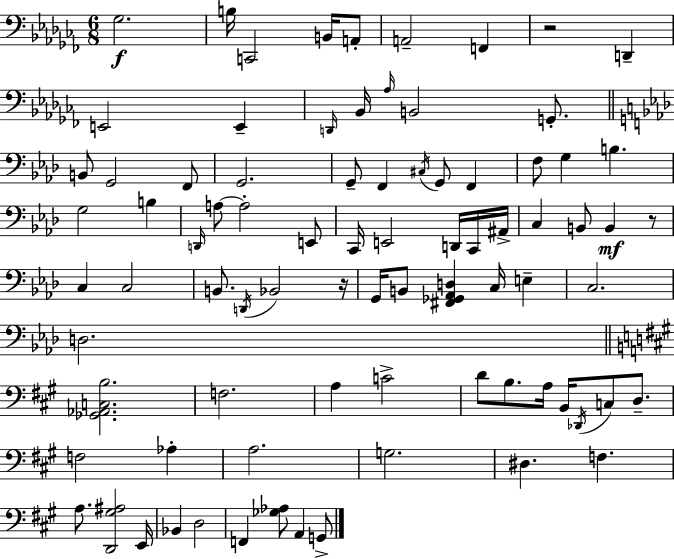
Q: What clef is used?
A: bass